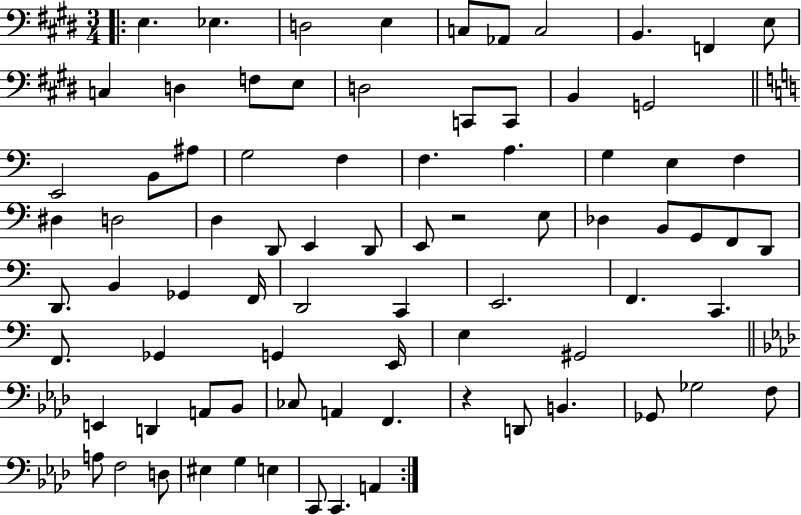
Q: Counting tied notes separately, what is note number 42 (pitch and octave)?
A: D2